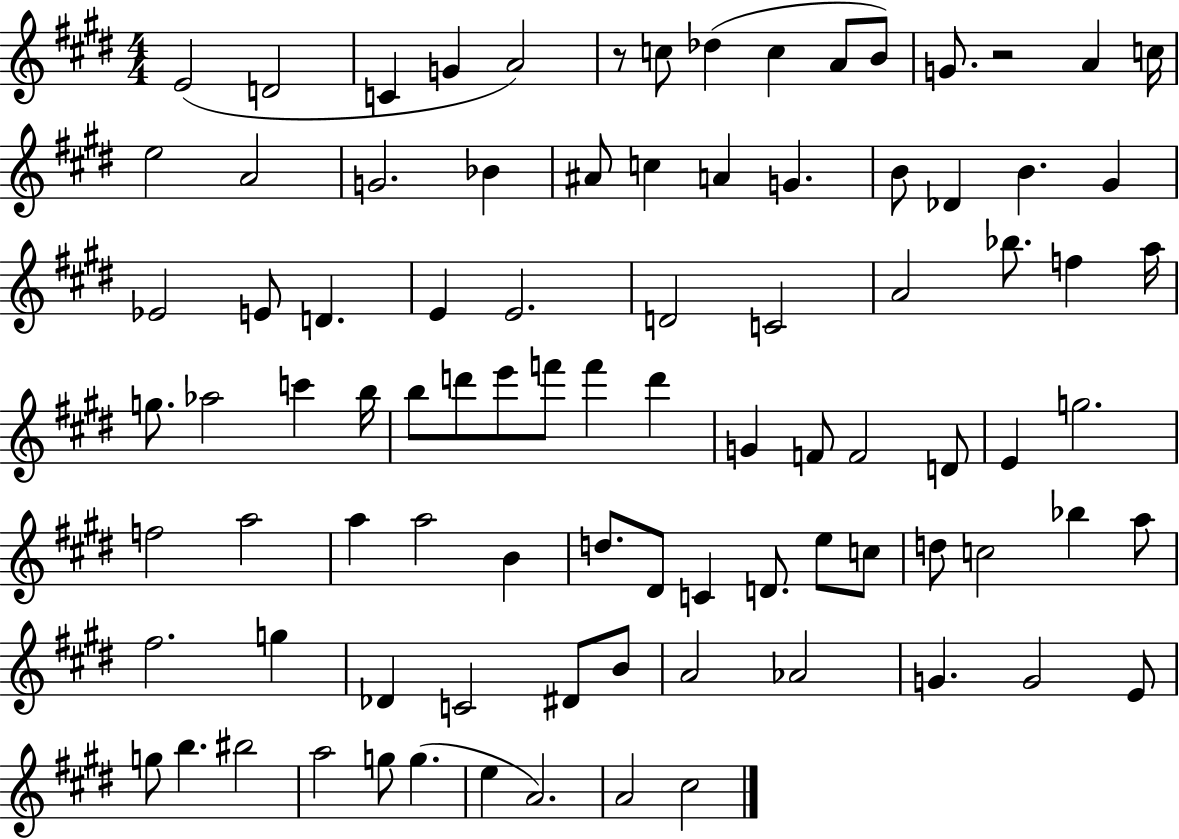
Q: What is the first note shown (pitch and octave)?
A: E4